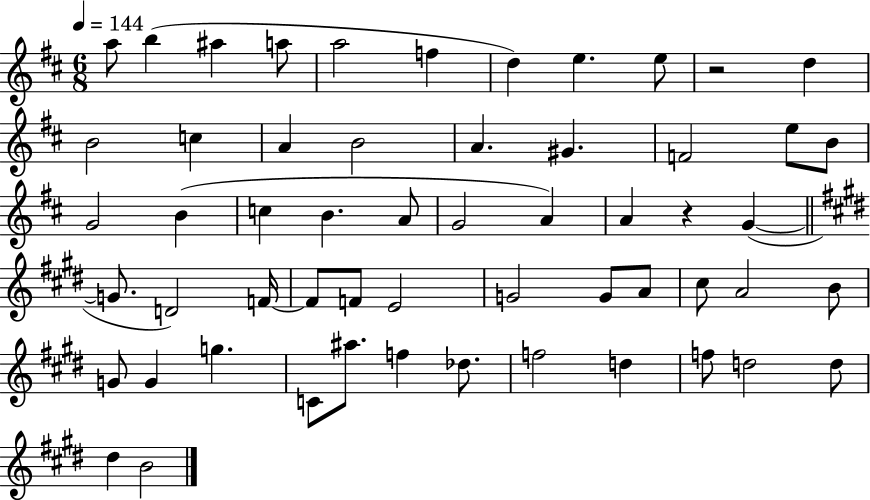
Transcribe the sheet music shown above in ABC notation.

X:1
T:
M:6/8
L:1/8
Q:1/4=144
K:D
a (b2 ^a2 =a | a4 =f2 | d2) e3 e | z4 d2 |
B4 =c2 | A2 B4 | A3 ^G3 | =F4 e B |
G4 (B2 | =c2 B3 A | G4 A2) | A2 z2 (G2- ||
K:E
=G3/2 =D4) =F/2- | =F =F E4 | =G4 =G A | c A4 B |
=G =G2 =g3 | =C ^a3/2 =f2 _d3/2 | =f4 =d2 | =f =d4 =d |
d2 B4 |]